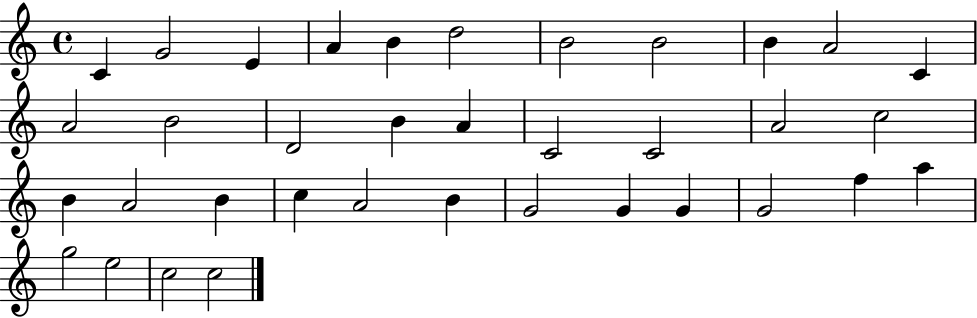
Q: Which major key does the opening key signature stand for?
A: C major